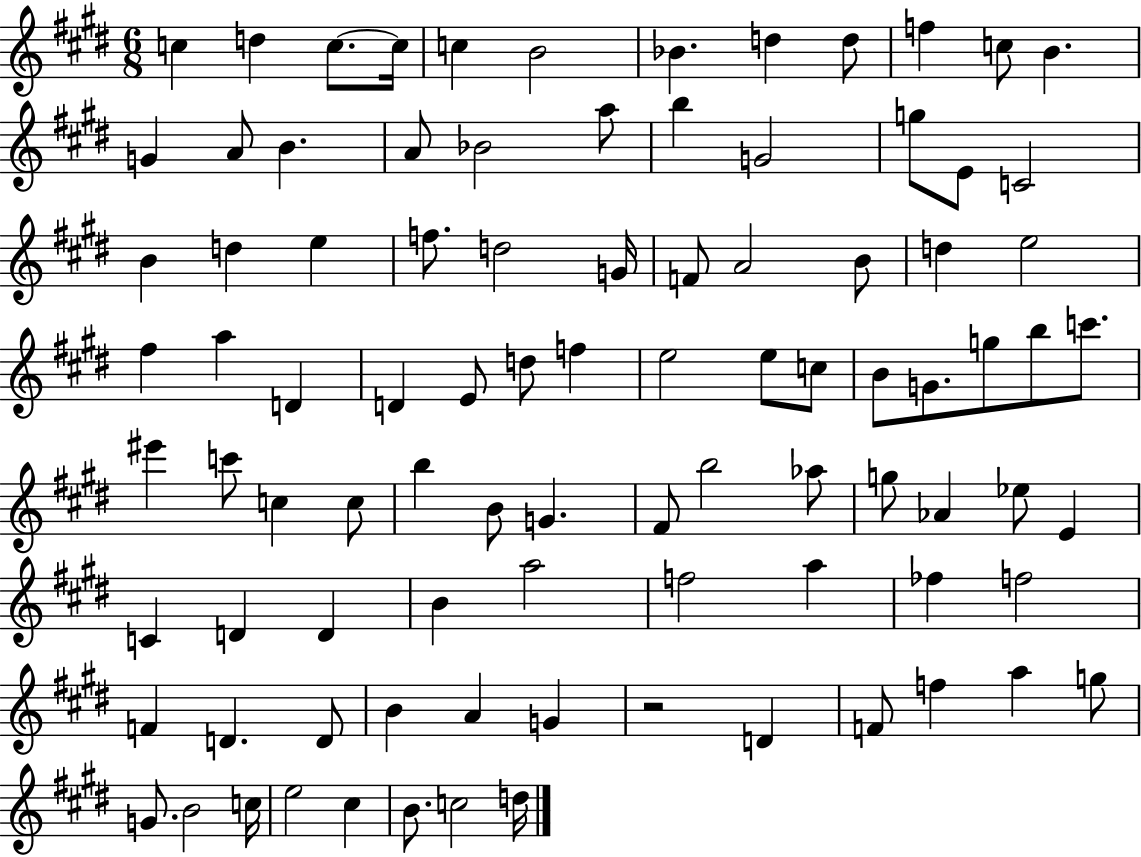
C5/q D5/q C5/e. C5/s C5/q B4/h Bb4/q. D5/q D5/e F5/q C5/e B4/q. G4/q A4/e B4/q. A4/e Bb4/h A5/e B5/q G4/h G5/e E4/e C4/h B4/q D5/q E5/q F5/e. D5/h G4/s F4/e A4/h B4/e D5/q E5/h F#5/q A5/q D4/q D4/q E4/e D5/e F5/q E5/h E5/e C5/e B4/e G4/e. G5/e B5/e C6/e. E#6/q C6/e C5/q C5/e B5/q B4/e G4/q. F#4/e B5/h Ab5/e G5/e Ab4/q Eb5/e E4/q C4/q D4/q D4/q B4/q A5/h F5/h A5/q Fb5/q F5/h F4/q D4/q. D4/e B4/q A4/q G4/q R/h D4/q F4/e F5/q A5/q G5/e G4/e. B4/h C5/s E5/h C#5/q B4/e. C5/h D5/s